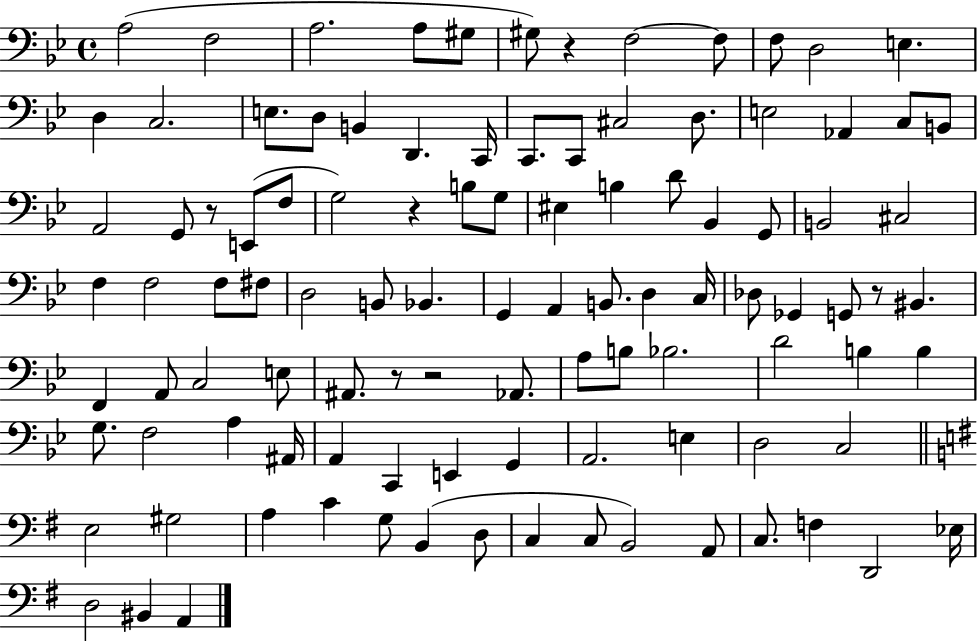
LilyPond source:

{
  \clef bass
  \time 4/4
  \defaultTimeSignature
  \key bes \major
  a2( f2 | a2. a8 gis8 | gis8) r4 f2~ f8 | f8 d2 e4. | \break d4 c2. | e8. d8 b,4 d,4. c,16 | c,8. c,8 cis2 d8. | e2 aes,4 c8 b,8 | \break a,2 g,8 r8 e,8( f8 | g2) r4 b8 g8 | eis4 b4 d'8 bes,4 g,8 | b,2 cis2 | \break f4 f2 f8 fis8 | d2 b,8 bes,4. | g,4 a,4 b,8. d4 c16 | des8 ges,4 g,8 r8 bis,4. | \break f,4 a,8 c2 e8 | ais,8. r8 r2 aes,8. | a8 b8 bes2. | d'2 b4 b4 | \break g8. f2 a4 ais,16 | a,4 c,4 e,4 g,4 | a,2. e4 | d2 c2 | \break \bar "||" \break \key g \major e2 gis2 | a4 c'4 g8 b,4( d8 | c4 c8 b,2) a,8 | c8. f4 d,2 ees16 | \break d2 bis,4 a,4 | \bar "|."
}